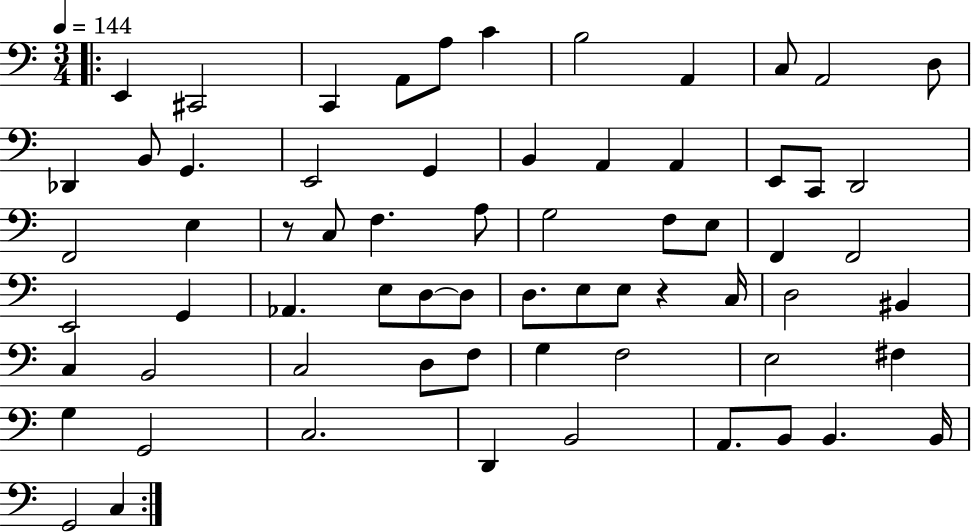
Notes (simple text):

E2/q C#2/h C2/q A2/e A3/e C4/q B3/h A2/q C3/e A2/h D3/e Db2/q B2/e G2/q. E2/h G2/q B2/q A2/q A2/q E2/e C2/e D2/h F2/h E3/q R/e C3/e F3/q. A3/e G3/h F3/e E3/e F2/q F2/h E2/h G2/q Ab2/q. E3/e D3/e D3/e D3/e. E3/e E3/e R/q C3/s D3/h B#2/q C3/q B2/h C3/h D3/e F3/e G3/q F3/h E3/h F#3/q G3/q G2/h C3/h. D2/q B2/h A2/e. B2/e B2/q. B2/s G2/h C3/q